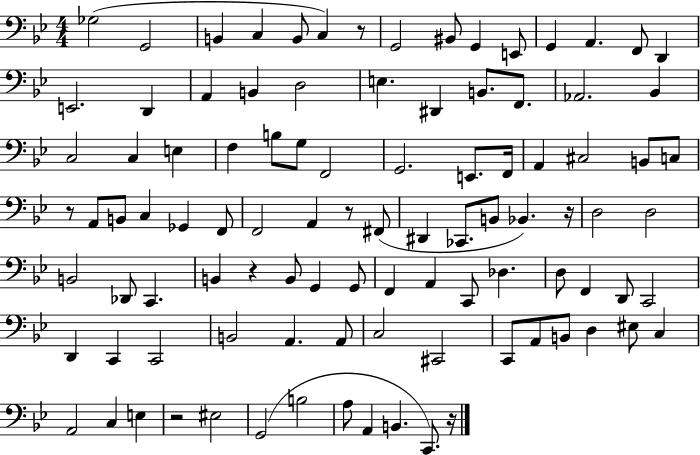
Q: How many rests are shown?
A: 7